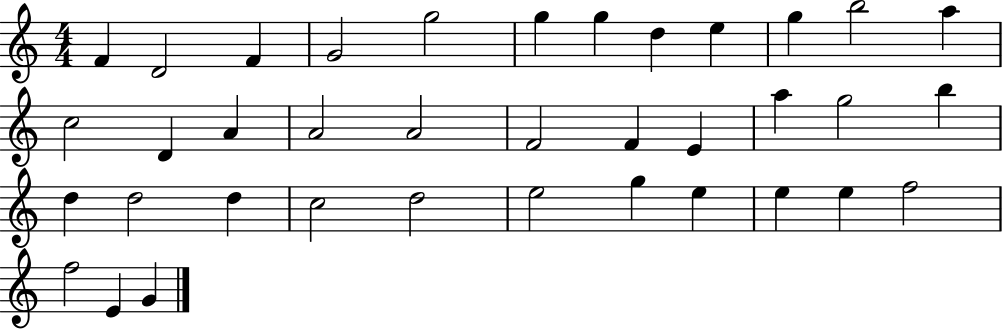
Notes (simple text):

F4/q D4/h F4/q G4/h G5/h G5/q G5/q D5/q E5/q G5/q B5/h A5/q C5/h D4/q A4/q A4/h A4/h F4/h F4/q E4/q A5/q G5/h B5/q D5/q D5/h D5/q C5/h D5/h E5/h G5/q E5/q E5/q E5/q F5/h F5/h E4/q G4/q